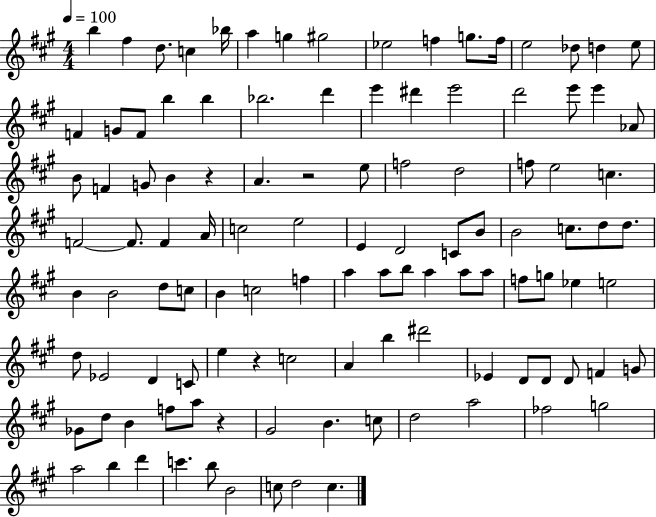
B5/q F#5/q D5/e. C5/q Bb5/s A5/q G5/q G#5/h Eb5/h F5/q G5/e. F5/s E5/h Db5/e D5/q E5/e F4/q G4/e F4/e B5/q B5/q Bb5/h. D6/q E6/q D#6/q E6/h D6/h E6/e E6/q Ab4/e B4/e F4/q G4/e B4/q R/q A4/q. R/h E5/e F5/h D5/h F5/e E5/h C5/q. F4/h F4/e. F4/q A4/s C5/h E5/h E4/q D4/h C4/e B4/e B4/h C5/e. D5/e D5/e. B4/q B4/h D5/e C5/e B4/q C5/h F5/q A5/q A5/e B5/e A5/q A5/e A5/e F5/e G5/e Eb5/q E5/h D5/e Eb4/h D4/q C4/e E5/q R/q C5/h A4/q B5/q D#6/h Eb4/q D4/e D4/e D4/e F4/q G4/e Gb4/e D5/e B4/q F5/e A5/e R/q G#4/h B4/q. C5/e D5/h A5/h Fb5/h G5/h A5/h B5/q D6/q C6/q. B5/e B4/h C5/e D5/h C5/q.